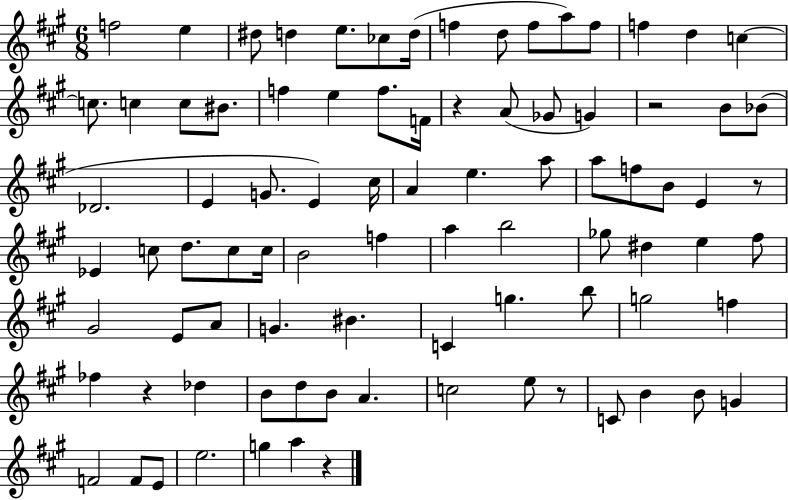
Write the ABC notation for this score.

X:1
T:
M:6/8
L:1/8
K:A
=f4 e2 | ^d =d2 e3/2 _c (=d/2 | =f2 d =f a) =f | =f2 d2 =c2- |
=c3/2 =c2 =c ^B3/2 | =f2 e2 =f3/2 =F/2 | z2 (A _G =G2) | z4 B (_B |
_D6 | E2 =G3/2 E2) c/2 | A2 e3 a | a =f B E2 z |
_E2 =c d3/2 =c =c/2 | B4 =f2 | a2 b4 | _g ^d2 e2 f |
G4 E A | =G3 ^B3 | =C2 =g3 b | =g4 =f2 |
_f2 z2 _d2 | B d B A3 | =c4 e z | =C B2 B =G2 |
=F4 =F E | e6 | =g2 a2 z2 |]